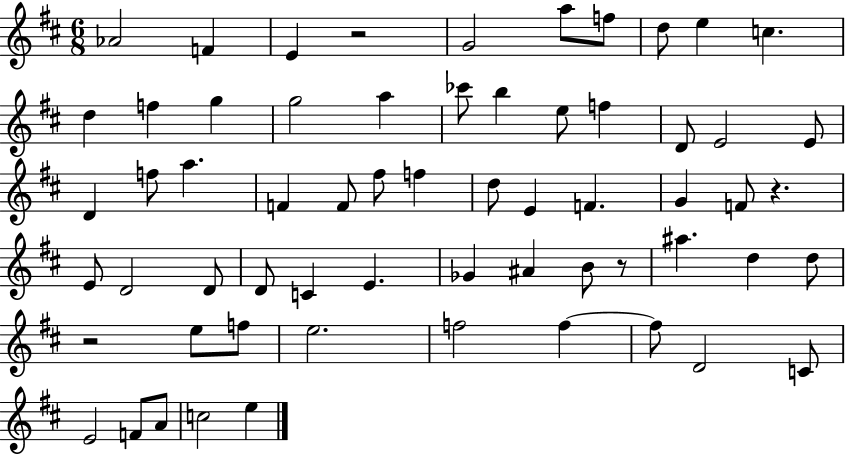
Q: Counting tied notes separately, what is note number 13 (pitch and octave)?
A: G5